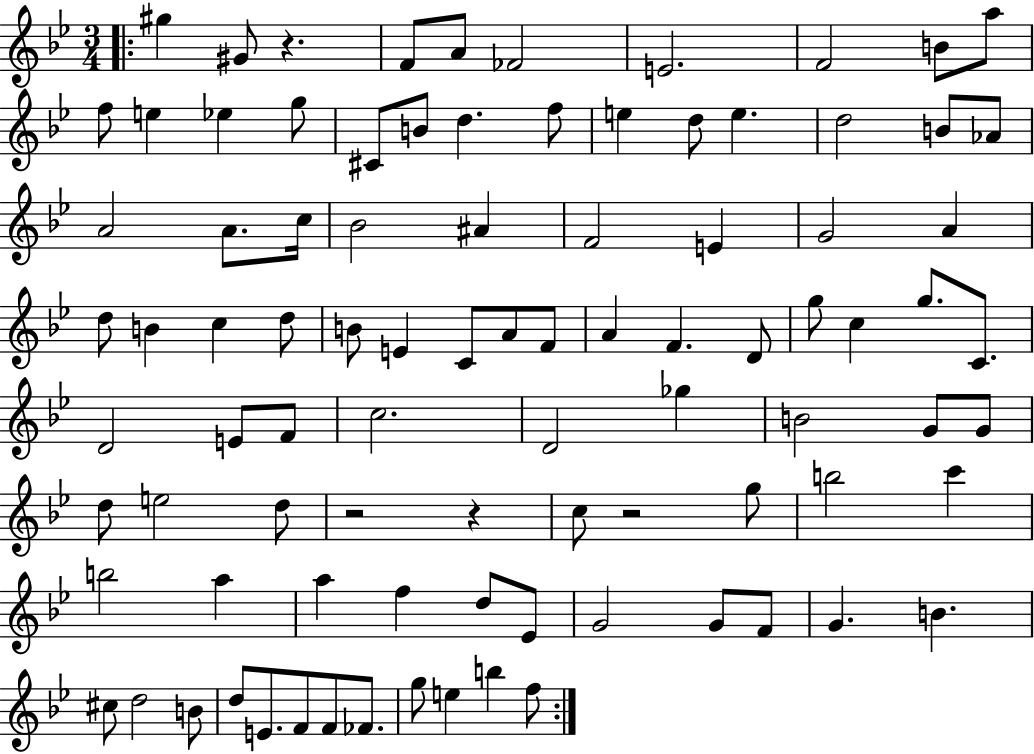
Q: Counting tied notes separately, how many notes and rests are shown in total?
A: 91